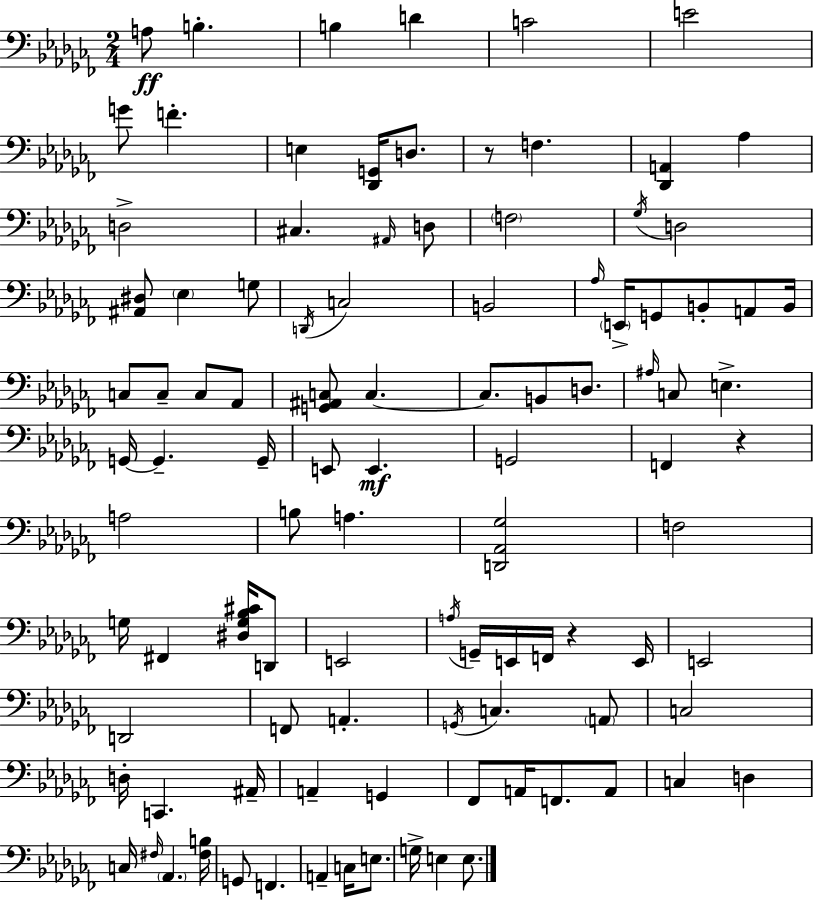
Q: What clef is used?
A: bass